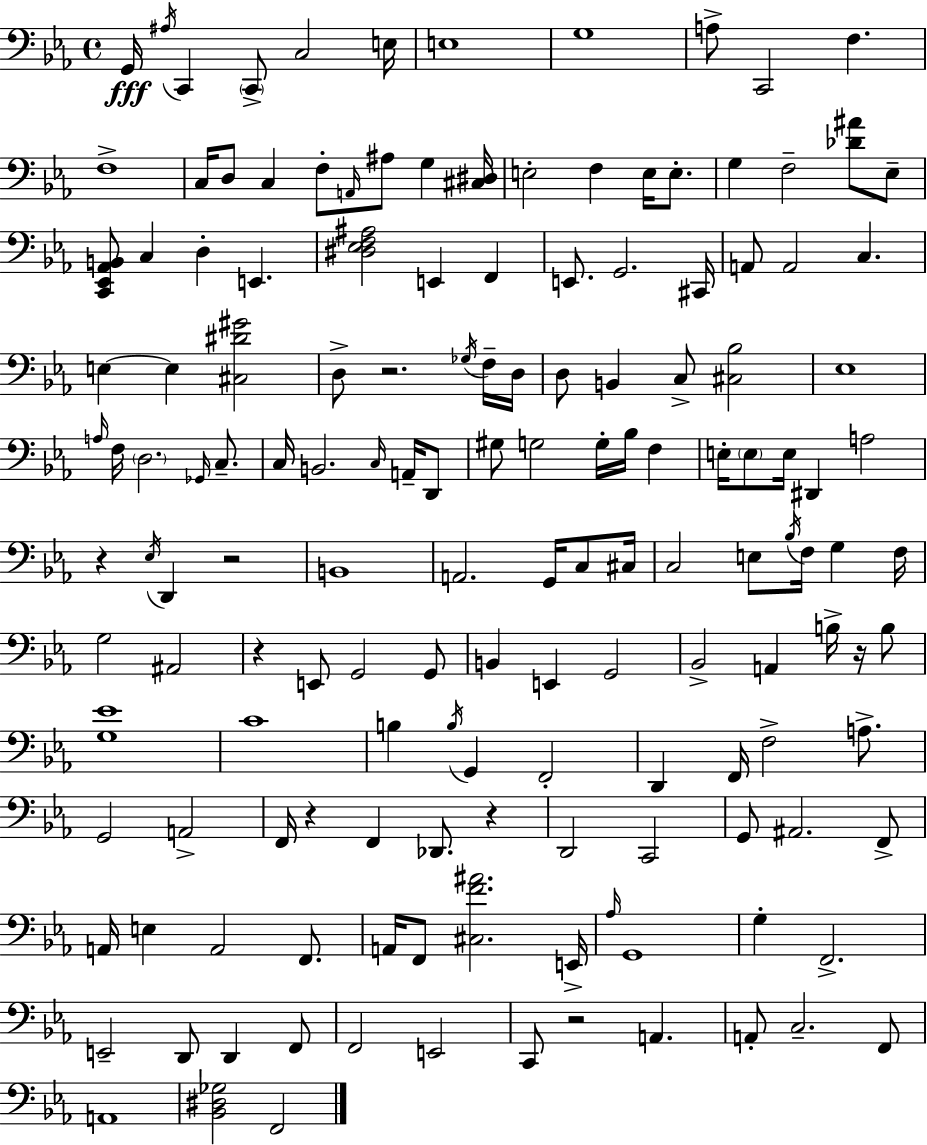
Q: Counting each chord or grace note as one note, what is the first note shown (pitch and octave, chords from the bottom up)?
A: G2